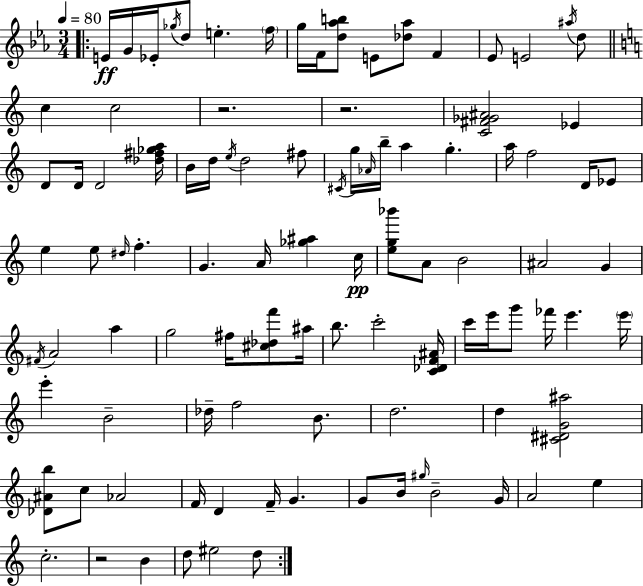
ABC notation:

X:1
T:
M:3/4
L:1/8
Q:1/4=80
K:Eb
|: !ff!=E/2 G/2 ._E/2 {/_g/2} d .=e3 f/2 | g/2 F/2 [da=b] =E [_da] F2 | E =E4 {/^a/2} d ||
K:C
c2 c4 | z6 | z6 | [C^F_G^A]4 _E2 |
D D/2 D4 [_d^f_ga]/2 | B/2 d/2 {/e/2} d4 ^f | {/^C/2} g/2 {_A/2} !tenuto!b/2 =a2 .g3 | a/2 f4 D/2 _E |
e2 e {^d/2} .f3 | G3 A/2 [_g^a]2 !pp!c/2 | [eg_b'] A =B4 | ^A4 G2 |
{/^F/2} A4 a2 | g4 ^f/2 [^c_d=f'] ^a/2 | b3/2 .c'4 [C_DF^A]/2 | c'/2 e'/2 g' _f'/2 e'3 e'/2 |
.e'2 !tenuto!B4 | !tenuto!_d/2 f4 B3/2 | d6 | d2 [^C^DG^a]4 |
[_D^Ab] c _A4 | F/2 D2 !tenuto!F/2 G3 | G B/2 {^g/2} !tenuto!B4 =G/2 | A4 e2 |
.c6 | z4 B2 | d ^e4 d :|